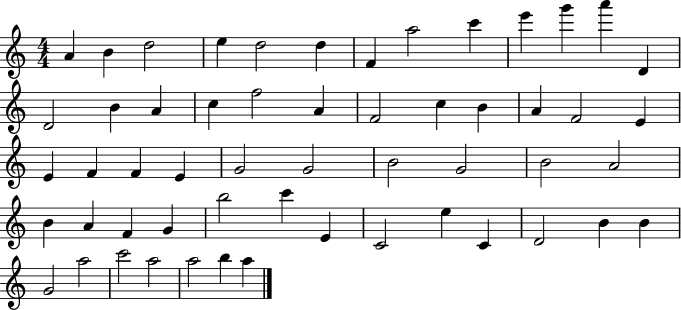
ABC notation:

X:1
T:
M:4/4
L:1/8
K:C
A2 B2 d4 | e2 d4 d2 | F2 a4 c'2 | e'2 g'2 a'2 D2 |
D4 B2 A2 | c2 f4 A2 | F4 c2 B2 | A2 F4 E2 |
E2 F2 F2 E2 | G4 G4 | B4 G4 | B4 A4 |
B2 A2 F2 G2 | b4 c'2 E2 | C4 e2 C2 | D4 B2 B2 |
G4 a4 | c'4 a4 | a4 b2 a2 |]